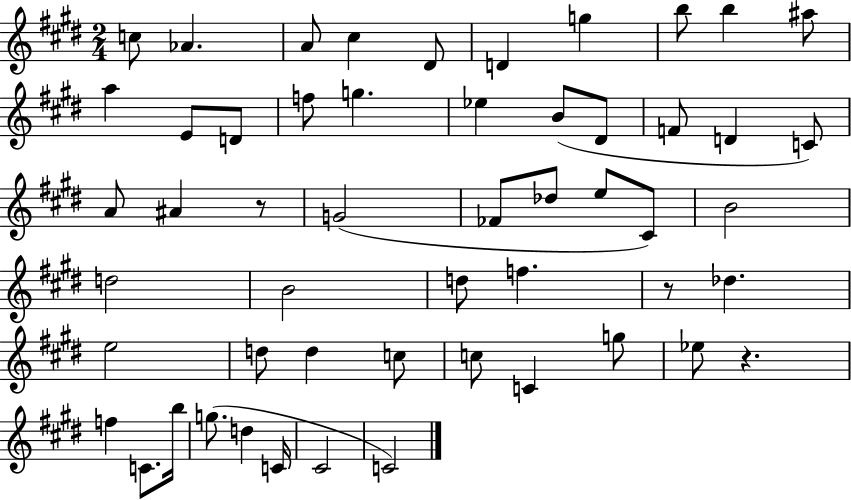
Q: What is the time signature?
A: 2/4